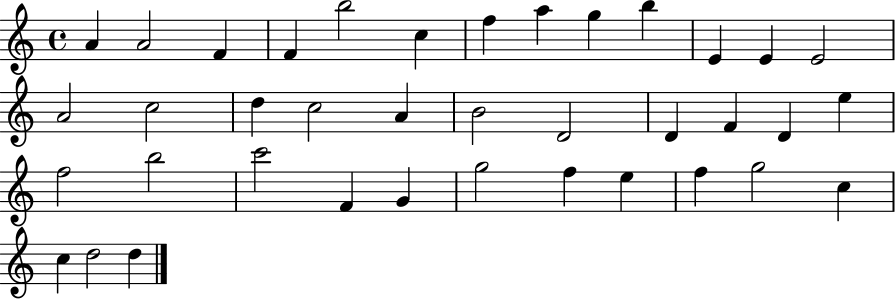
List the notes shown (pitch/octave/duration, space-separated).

A4/q A4/h F4/q F4/q B5/h C5/q F5/q A5/q G5/q B5/q E4/q E4/q E4/h A4/h C5/h D5/q C5/h A4/q B4/h D4/h D4/q F4/q D4/q E5/q F5/h B5/h C6/h F4/q G4/q G5/h F5/q E5/q F5/q G5/h C5/q C5/q D5/h D5/q